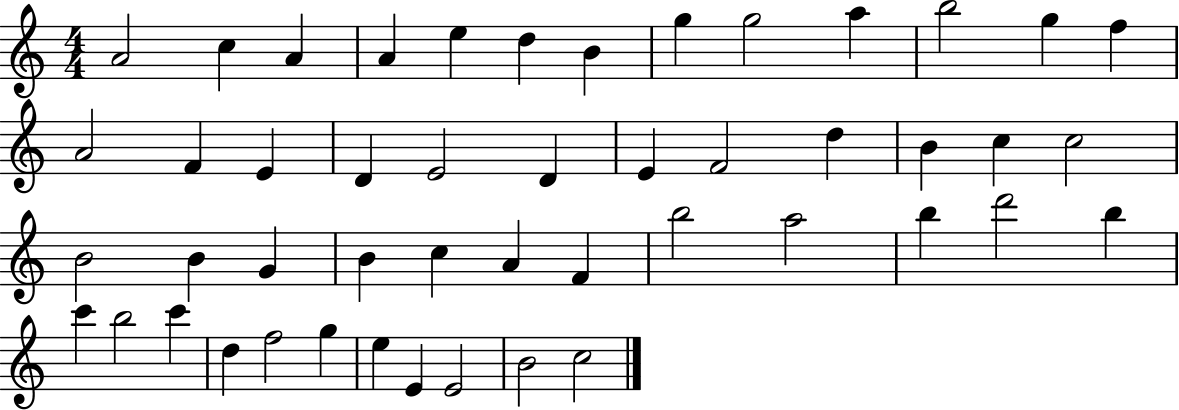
A4/h C5/q A4/q A4/q E5/q D5/q B4/q G5/q G5/h A5/q B5/h G5/q F5/q A4/h F4/q E4/q D4/q E4/h D4/q E4/q F4/h D5/q B4/q C5/q C5/h B4/h B4/q G4/q B4/q C5/q A4/q F4/q B5/h A5/h B5/q D6/h B5/q C6/q B5/h C6/q D5/q F5/h G5/q E5/q E4/q E4/h B4/h C5/h